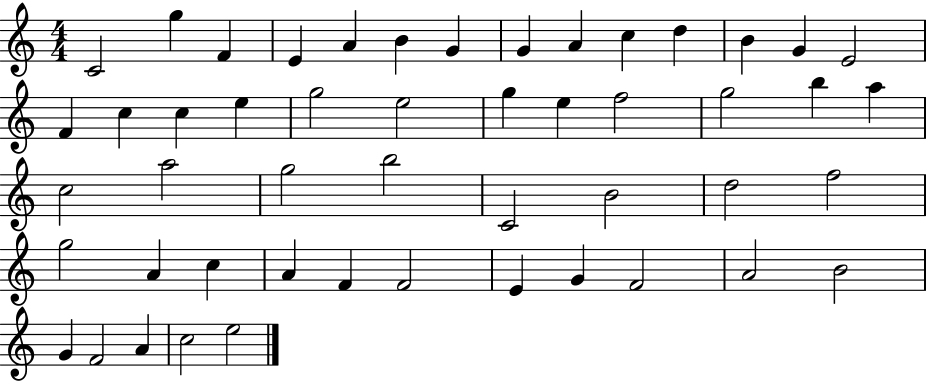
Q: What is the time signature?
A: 4/4